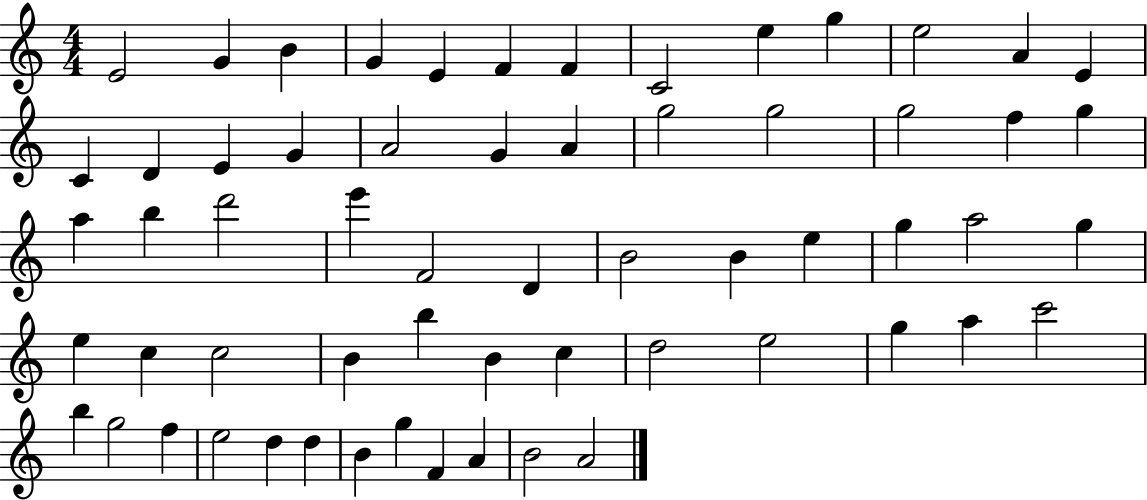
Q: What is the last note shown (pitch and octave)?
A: A4